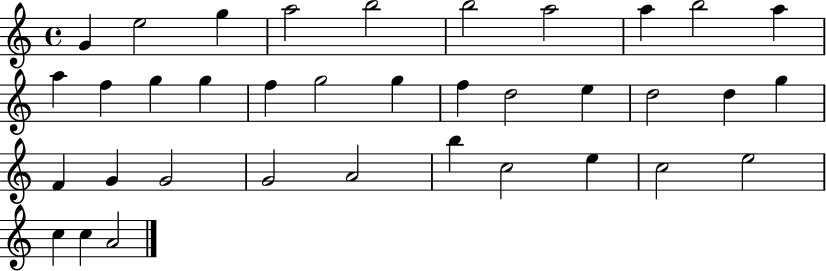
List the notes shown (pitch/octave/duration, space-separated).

G4/q E5/h G5/q A5/h B5/h B5/h A5/h A5/q B5/h A5/q A5/q F5/q G5/q G5/q F5/q G5/h G5/q F5/q D5/h E5/q D5/h D5/q G5/q F4/q G4/q G4/h G4/h A4/h B5/q C5/h E5/q C5/h E5/h C5/q C5/q A4/h